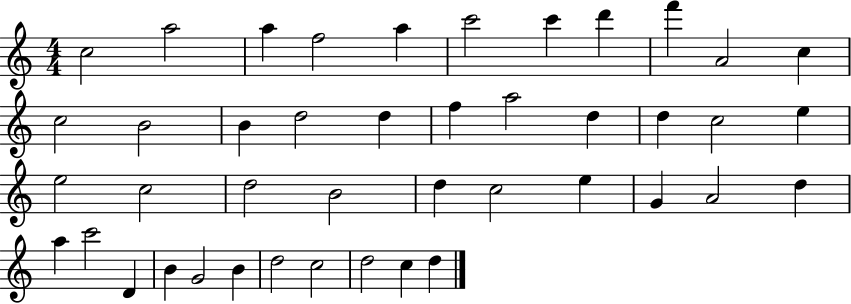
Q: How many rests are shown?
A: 0